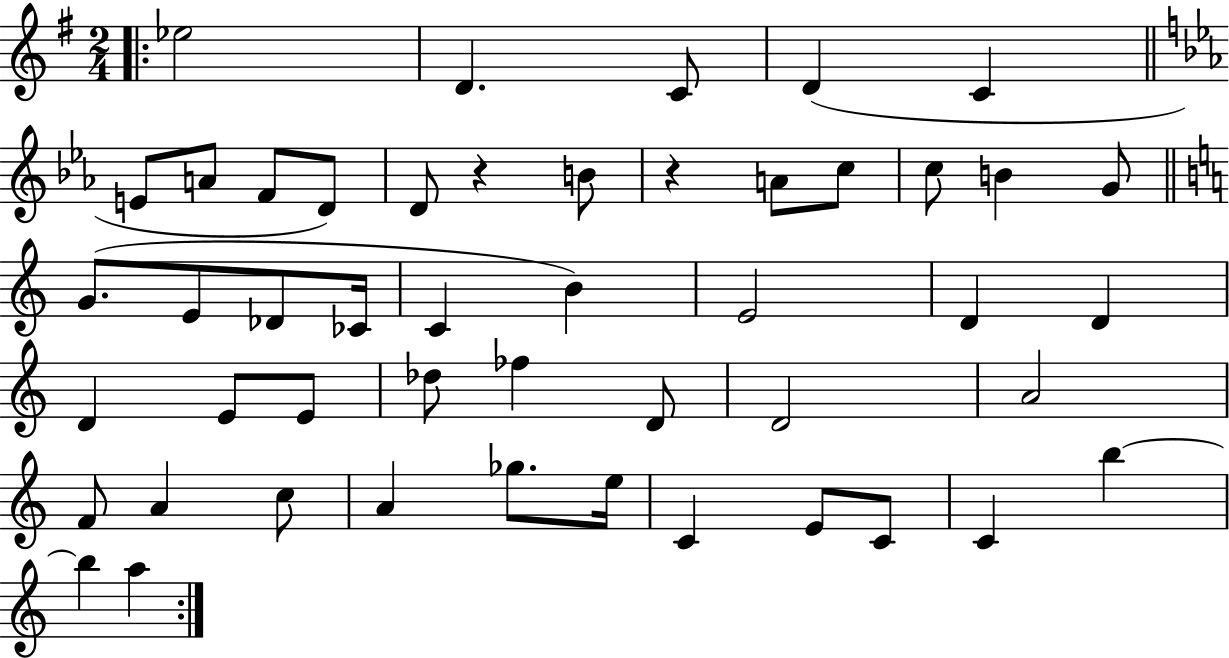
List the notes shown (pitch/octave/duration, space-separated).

Eb5/h D4/q. C4/e D4/q C4/q E4/e A4/e F4/e D4/e D4/e R/q B4/e R/q A4/e C5/e C5/e B4/q G4/e G4/e. E4/e Db4/e Cb4/s C4/q B4/q E4/h D4/q D4/q D4/q E4/e E4/e Db5/e Fb5/q D4/e D4/h A4/h F4/e A4/q C5/e A4/q Gb5/e. E5/s C4/q E4/e C4/e C4/q B5/q B5/q A5/q